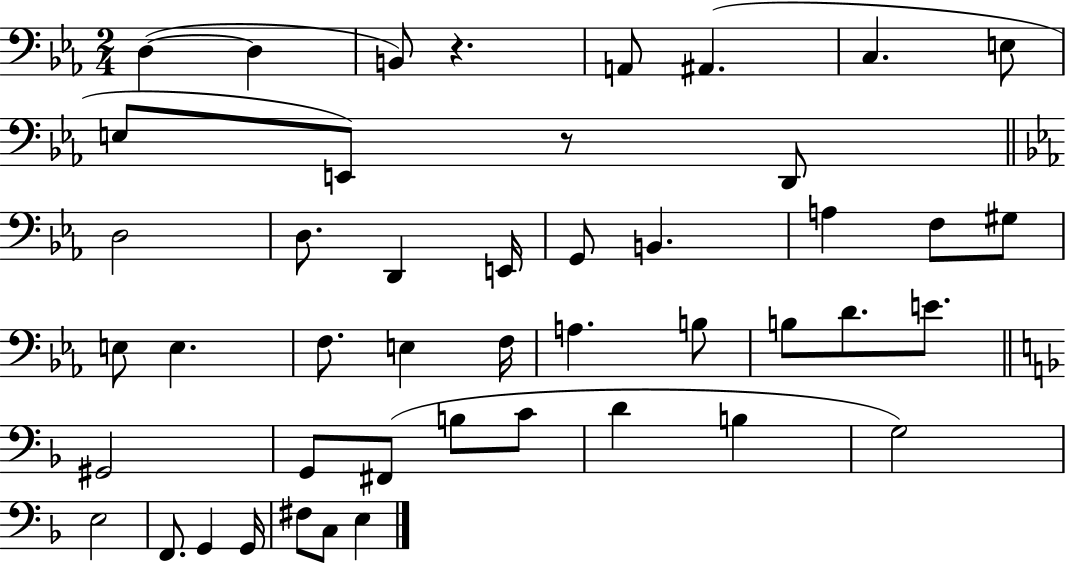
X:1
T:
M:2/4
L:1/8
K:Eb clef=bass
(D,2- D,2 | =B,,) z3 | =A,, (^A,,3 | C,3 =E, |
=E, =E,,) z D,, ||
K:Eb clef=bass
D,4 | D,3/2 D,,2 =E,,/2 | G,, =B,,3 | =A,2 F, ^G, |
=E, =E,3 | F,3/2 =E,2 F,/2 | =A,3 =B, | =B, D3/2 =E3/2 ||
K:F clef=bass
^G,,4 | G,, (^F,, =B, C | D2 =B,2 | G,4) |
E,4 | F,,3/2 G,,2 G,,/2 | ^F, C, E,2 |]